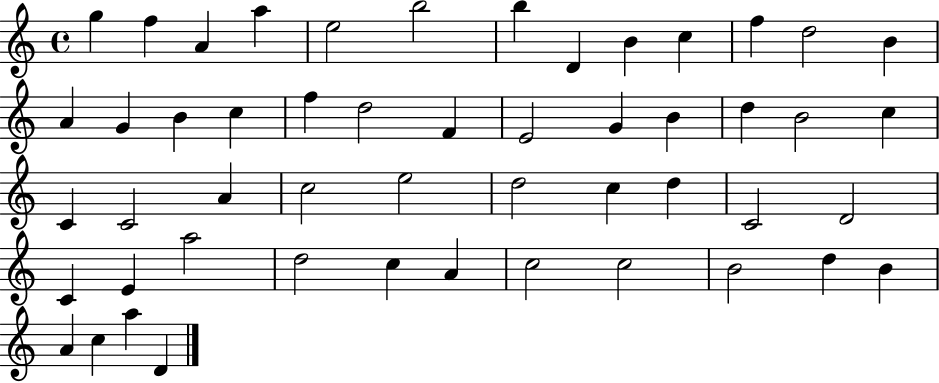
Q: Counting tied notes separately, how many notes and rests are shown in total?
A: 51